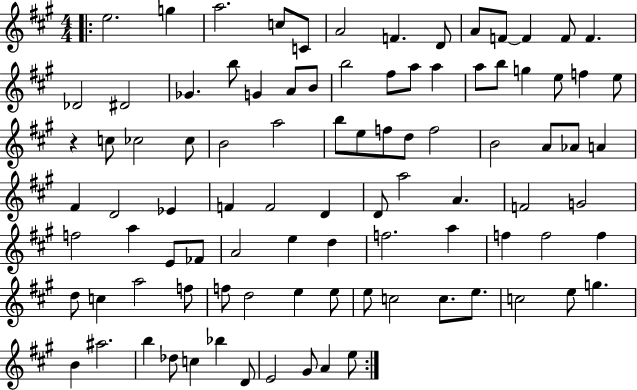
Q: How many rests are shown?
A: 1